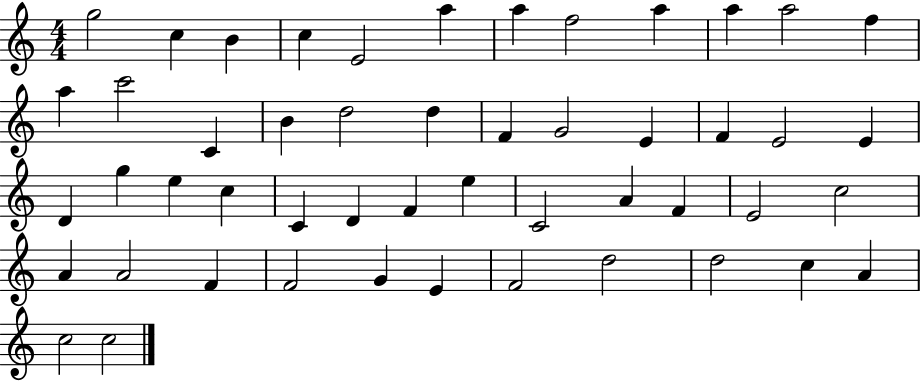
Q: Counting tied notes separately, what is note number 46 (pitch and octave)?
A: D5